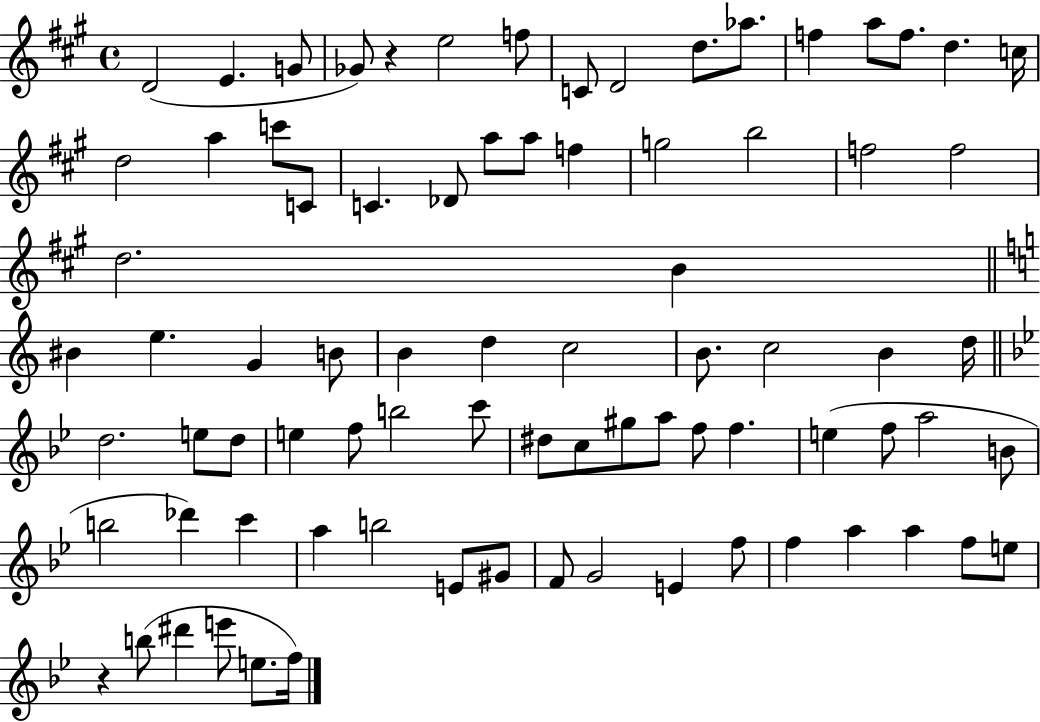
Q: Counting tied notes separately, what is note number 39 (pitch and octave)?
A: C5